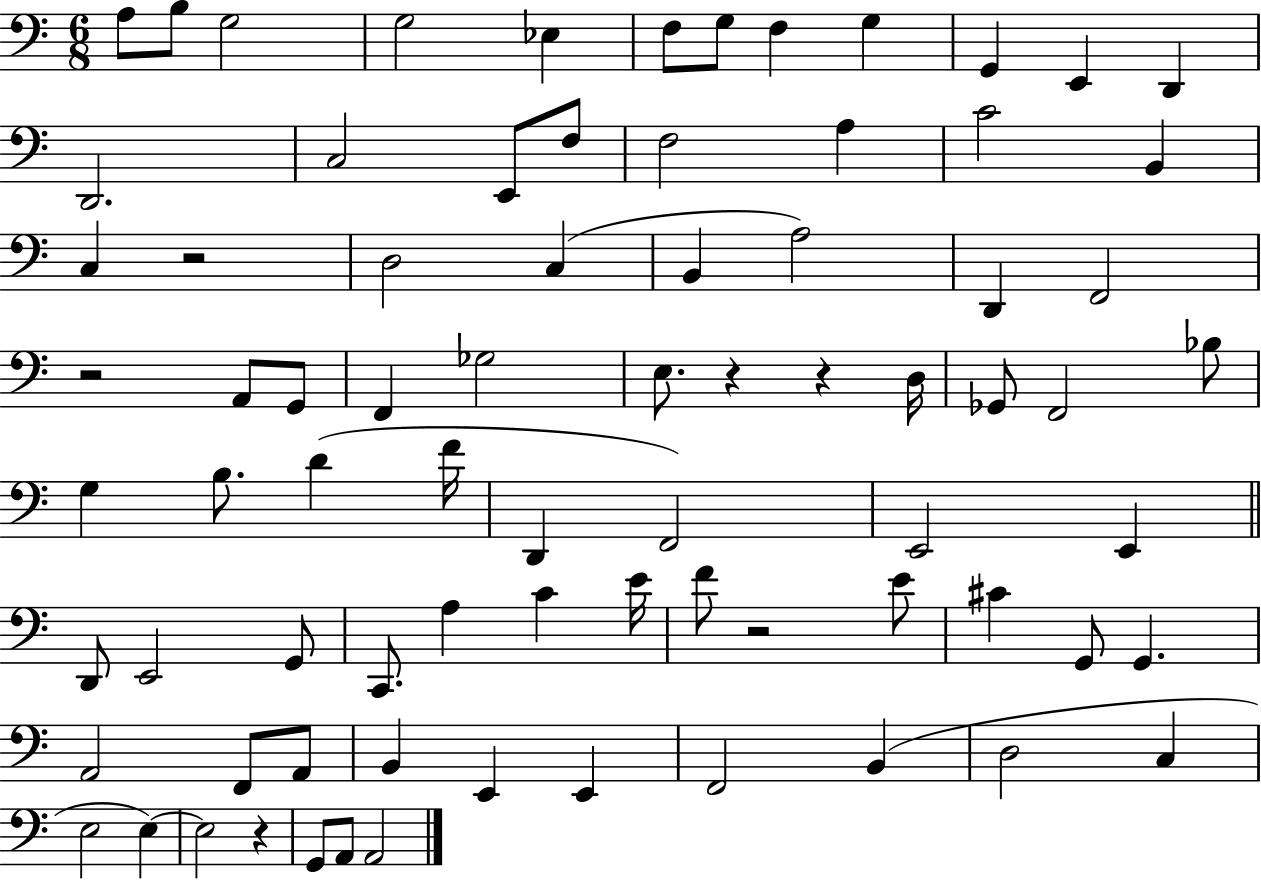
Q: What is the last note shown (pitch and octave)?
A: A2